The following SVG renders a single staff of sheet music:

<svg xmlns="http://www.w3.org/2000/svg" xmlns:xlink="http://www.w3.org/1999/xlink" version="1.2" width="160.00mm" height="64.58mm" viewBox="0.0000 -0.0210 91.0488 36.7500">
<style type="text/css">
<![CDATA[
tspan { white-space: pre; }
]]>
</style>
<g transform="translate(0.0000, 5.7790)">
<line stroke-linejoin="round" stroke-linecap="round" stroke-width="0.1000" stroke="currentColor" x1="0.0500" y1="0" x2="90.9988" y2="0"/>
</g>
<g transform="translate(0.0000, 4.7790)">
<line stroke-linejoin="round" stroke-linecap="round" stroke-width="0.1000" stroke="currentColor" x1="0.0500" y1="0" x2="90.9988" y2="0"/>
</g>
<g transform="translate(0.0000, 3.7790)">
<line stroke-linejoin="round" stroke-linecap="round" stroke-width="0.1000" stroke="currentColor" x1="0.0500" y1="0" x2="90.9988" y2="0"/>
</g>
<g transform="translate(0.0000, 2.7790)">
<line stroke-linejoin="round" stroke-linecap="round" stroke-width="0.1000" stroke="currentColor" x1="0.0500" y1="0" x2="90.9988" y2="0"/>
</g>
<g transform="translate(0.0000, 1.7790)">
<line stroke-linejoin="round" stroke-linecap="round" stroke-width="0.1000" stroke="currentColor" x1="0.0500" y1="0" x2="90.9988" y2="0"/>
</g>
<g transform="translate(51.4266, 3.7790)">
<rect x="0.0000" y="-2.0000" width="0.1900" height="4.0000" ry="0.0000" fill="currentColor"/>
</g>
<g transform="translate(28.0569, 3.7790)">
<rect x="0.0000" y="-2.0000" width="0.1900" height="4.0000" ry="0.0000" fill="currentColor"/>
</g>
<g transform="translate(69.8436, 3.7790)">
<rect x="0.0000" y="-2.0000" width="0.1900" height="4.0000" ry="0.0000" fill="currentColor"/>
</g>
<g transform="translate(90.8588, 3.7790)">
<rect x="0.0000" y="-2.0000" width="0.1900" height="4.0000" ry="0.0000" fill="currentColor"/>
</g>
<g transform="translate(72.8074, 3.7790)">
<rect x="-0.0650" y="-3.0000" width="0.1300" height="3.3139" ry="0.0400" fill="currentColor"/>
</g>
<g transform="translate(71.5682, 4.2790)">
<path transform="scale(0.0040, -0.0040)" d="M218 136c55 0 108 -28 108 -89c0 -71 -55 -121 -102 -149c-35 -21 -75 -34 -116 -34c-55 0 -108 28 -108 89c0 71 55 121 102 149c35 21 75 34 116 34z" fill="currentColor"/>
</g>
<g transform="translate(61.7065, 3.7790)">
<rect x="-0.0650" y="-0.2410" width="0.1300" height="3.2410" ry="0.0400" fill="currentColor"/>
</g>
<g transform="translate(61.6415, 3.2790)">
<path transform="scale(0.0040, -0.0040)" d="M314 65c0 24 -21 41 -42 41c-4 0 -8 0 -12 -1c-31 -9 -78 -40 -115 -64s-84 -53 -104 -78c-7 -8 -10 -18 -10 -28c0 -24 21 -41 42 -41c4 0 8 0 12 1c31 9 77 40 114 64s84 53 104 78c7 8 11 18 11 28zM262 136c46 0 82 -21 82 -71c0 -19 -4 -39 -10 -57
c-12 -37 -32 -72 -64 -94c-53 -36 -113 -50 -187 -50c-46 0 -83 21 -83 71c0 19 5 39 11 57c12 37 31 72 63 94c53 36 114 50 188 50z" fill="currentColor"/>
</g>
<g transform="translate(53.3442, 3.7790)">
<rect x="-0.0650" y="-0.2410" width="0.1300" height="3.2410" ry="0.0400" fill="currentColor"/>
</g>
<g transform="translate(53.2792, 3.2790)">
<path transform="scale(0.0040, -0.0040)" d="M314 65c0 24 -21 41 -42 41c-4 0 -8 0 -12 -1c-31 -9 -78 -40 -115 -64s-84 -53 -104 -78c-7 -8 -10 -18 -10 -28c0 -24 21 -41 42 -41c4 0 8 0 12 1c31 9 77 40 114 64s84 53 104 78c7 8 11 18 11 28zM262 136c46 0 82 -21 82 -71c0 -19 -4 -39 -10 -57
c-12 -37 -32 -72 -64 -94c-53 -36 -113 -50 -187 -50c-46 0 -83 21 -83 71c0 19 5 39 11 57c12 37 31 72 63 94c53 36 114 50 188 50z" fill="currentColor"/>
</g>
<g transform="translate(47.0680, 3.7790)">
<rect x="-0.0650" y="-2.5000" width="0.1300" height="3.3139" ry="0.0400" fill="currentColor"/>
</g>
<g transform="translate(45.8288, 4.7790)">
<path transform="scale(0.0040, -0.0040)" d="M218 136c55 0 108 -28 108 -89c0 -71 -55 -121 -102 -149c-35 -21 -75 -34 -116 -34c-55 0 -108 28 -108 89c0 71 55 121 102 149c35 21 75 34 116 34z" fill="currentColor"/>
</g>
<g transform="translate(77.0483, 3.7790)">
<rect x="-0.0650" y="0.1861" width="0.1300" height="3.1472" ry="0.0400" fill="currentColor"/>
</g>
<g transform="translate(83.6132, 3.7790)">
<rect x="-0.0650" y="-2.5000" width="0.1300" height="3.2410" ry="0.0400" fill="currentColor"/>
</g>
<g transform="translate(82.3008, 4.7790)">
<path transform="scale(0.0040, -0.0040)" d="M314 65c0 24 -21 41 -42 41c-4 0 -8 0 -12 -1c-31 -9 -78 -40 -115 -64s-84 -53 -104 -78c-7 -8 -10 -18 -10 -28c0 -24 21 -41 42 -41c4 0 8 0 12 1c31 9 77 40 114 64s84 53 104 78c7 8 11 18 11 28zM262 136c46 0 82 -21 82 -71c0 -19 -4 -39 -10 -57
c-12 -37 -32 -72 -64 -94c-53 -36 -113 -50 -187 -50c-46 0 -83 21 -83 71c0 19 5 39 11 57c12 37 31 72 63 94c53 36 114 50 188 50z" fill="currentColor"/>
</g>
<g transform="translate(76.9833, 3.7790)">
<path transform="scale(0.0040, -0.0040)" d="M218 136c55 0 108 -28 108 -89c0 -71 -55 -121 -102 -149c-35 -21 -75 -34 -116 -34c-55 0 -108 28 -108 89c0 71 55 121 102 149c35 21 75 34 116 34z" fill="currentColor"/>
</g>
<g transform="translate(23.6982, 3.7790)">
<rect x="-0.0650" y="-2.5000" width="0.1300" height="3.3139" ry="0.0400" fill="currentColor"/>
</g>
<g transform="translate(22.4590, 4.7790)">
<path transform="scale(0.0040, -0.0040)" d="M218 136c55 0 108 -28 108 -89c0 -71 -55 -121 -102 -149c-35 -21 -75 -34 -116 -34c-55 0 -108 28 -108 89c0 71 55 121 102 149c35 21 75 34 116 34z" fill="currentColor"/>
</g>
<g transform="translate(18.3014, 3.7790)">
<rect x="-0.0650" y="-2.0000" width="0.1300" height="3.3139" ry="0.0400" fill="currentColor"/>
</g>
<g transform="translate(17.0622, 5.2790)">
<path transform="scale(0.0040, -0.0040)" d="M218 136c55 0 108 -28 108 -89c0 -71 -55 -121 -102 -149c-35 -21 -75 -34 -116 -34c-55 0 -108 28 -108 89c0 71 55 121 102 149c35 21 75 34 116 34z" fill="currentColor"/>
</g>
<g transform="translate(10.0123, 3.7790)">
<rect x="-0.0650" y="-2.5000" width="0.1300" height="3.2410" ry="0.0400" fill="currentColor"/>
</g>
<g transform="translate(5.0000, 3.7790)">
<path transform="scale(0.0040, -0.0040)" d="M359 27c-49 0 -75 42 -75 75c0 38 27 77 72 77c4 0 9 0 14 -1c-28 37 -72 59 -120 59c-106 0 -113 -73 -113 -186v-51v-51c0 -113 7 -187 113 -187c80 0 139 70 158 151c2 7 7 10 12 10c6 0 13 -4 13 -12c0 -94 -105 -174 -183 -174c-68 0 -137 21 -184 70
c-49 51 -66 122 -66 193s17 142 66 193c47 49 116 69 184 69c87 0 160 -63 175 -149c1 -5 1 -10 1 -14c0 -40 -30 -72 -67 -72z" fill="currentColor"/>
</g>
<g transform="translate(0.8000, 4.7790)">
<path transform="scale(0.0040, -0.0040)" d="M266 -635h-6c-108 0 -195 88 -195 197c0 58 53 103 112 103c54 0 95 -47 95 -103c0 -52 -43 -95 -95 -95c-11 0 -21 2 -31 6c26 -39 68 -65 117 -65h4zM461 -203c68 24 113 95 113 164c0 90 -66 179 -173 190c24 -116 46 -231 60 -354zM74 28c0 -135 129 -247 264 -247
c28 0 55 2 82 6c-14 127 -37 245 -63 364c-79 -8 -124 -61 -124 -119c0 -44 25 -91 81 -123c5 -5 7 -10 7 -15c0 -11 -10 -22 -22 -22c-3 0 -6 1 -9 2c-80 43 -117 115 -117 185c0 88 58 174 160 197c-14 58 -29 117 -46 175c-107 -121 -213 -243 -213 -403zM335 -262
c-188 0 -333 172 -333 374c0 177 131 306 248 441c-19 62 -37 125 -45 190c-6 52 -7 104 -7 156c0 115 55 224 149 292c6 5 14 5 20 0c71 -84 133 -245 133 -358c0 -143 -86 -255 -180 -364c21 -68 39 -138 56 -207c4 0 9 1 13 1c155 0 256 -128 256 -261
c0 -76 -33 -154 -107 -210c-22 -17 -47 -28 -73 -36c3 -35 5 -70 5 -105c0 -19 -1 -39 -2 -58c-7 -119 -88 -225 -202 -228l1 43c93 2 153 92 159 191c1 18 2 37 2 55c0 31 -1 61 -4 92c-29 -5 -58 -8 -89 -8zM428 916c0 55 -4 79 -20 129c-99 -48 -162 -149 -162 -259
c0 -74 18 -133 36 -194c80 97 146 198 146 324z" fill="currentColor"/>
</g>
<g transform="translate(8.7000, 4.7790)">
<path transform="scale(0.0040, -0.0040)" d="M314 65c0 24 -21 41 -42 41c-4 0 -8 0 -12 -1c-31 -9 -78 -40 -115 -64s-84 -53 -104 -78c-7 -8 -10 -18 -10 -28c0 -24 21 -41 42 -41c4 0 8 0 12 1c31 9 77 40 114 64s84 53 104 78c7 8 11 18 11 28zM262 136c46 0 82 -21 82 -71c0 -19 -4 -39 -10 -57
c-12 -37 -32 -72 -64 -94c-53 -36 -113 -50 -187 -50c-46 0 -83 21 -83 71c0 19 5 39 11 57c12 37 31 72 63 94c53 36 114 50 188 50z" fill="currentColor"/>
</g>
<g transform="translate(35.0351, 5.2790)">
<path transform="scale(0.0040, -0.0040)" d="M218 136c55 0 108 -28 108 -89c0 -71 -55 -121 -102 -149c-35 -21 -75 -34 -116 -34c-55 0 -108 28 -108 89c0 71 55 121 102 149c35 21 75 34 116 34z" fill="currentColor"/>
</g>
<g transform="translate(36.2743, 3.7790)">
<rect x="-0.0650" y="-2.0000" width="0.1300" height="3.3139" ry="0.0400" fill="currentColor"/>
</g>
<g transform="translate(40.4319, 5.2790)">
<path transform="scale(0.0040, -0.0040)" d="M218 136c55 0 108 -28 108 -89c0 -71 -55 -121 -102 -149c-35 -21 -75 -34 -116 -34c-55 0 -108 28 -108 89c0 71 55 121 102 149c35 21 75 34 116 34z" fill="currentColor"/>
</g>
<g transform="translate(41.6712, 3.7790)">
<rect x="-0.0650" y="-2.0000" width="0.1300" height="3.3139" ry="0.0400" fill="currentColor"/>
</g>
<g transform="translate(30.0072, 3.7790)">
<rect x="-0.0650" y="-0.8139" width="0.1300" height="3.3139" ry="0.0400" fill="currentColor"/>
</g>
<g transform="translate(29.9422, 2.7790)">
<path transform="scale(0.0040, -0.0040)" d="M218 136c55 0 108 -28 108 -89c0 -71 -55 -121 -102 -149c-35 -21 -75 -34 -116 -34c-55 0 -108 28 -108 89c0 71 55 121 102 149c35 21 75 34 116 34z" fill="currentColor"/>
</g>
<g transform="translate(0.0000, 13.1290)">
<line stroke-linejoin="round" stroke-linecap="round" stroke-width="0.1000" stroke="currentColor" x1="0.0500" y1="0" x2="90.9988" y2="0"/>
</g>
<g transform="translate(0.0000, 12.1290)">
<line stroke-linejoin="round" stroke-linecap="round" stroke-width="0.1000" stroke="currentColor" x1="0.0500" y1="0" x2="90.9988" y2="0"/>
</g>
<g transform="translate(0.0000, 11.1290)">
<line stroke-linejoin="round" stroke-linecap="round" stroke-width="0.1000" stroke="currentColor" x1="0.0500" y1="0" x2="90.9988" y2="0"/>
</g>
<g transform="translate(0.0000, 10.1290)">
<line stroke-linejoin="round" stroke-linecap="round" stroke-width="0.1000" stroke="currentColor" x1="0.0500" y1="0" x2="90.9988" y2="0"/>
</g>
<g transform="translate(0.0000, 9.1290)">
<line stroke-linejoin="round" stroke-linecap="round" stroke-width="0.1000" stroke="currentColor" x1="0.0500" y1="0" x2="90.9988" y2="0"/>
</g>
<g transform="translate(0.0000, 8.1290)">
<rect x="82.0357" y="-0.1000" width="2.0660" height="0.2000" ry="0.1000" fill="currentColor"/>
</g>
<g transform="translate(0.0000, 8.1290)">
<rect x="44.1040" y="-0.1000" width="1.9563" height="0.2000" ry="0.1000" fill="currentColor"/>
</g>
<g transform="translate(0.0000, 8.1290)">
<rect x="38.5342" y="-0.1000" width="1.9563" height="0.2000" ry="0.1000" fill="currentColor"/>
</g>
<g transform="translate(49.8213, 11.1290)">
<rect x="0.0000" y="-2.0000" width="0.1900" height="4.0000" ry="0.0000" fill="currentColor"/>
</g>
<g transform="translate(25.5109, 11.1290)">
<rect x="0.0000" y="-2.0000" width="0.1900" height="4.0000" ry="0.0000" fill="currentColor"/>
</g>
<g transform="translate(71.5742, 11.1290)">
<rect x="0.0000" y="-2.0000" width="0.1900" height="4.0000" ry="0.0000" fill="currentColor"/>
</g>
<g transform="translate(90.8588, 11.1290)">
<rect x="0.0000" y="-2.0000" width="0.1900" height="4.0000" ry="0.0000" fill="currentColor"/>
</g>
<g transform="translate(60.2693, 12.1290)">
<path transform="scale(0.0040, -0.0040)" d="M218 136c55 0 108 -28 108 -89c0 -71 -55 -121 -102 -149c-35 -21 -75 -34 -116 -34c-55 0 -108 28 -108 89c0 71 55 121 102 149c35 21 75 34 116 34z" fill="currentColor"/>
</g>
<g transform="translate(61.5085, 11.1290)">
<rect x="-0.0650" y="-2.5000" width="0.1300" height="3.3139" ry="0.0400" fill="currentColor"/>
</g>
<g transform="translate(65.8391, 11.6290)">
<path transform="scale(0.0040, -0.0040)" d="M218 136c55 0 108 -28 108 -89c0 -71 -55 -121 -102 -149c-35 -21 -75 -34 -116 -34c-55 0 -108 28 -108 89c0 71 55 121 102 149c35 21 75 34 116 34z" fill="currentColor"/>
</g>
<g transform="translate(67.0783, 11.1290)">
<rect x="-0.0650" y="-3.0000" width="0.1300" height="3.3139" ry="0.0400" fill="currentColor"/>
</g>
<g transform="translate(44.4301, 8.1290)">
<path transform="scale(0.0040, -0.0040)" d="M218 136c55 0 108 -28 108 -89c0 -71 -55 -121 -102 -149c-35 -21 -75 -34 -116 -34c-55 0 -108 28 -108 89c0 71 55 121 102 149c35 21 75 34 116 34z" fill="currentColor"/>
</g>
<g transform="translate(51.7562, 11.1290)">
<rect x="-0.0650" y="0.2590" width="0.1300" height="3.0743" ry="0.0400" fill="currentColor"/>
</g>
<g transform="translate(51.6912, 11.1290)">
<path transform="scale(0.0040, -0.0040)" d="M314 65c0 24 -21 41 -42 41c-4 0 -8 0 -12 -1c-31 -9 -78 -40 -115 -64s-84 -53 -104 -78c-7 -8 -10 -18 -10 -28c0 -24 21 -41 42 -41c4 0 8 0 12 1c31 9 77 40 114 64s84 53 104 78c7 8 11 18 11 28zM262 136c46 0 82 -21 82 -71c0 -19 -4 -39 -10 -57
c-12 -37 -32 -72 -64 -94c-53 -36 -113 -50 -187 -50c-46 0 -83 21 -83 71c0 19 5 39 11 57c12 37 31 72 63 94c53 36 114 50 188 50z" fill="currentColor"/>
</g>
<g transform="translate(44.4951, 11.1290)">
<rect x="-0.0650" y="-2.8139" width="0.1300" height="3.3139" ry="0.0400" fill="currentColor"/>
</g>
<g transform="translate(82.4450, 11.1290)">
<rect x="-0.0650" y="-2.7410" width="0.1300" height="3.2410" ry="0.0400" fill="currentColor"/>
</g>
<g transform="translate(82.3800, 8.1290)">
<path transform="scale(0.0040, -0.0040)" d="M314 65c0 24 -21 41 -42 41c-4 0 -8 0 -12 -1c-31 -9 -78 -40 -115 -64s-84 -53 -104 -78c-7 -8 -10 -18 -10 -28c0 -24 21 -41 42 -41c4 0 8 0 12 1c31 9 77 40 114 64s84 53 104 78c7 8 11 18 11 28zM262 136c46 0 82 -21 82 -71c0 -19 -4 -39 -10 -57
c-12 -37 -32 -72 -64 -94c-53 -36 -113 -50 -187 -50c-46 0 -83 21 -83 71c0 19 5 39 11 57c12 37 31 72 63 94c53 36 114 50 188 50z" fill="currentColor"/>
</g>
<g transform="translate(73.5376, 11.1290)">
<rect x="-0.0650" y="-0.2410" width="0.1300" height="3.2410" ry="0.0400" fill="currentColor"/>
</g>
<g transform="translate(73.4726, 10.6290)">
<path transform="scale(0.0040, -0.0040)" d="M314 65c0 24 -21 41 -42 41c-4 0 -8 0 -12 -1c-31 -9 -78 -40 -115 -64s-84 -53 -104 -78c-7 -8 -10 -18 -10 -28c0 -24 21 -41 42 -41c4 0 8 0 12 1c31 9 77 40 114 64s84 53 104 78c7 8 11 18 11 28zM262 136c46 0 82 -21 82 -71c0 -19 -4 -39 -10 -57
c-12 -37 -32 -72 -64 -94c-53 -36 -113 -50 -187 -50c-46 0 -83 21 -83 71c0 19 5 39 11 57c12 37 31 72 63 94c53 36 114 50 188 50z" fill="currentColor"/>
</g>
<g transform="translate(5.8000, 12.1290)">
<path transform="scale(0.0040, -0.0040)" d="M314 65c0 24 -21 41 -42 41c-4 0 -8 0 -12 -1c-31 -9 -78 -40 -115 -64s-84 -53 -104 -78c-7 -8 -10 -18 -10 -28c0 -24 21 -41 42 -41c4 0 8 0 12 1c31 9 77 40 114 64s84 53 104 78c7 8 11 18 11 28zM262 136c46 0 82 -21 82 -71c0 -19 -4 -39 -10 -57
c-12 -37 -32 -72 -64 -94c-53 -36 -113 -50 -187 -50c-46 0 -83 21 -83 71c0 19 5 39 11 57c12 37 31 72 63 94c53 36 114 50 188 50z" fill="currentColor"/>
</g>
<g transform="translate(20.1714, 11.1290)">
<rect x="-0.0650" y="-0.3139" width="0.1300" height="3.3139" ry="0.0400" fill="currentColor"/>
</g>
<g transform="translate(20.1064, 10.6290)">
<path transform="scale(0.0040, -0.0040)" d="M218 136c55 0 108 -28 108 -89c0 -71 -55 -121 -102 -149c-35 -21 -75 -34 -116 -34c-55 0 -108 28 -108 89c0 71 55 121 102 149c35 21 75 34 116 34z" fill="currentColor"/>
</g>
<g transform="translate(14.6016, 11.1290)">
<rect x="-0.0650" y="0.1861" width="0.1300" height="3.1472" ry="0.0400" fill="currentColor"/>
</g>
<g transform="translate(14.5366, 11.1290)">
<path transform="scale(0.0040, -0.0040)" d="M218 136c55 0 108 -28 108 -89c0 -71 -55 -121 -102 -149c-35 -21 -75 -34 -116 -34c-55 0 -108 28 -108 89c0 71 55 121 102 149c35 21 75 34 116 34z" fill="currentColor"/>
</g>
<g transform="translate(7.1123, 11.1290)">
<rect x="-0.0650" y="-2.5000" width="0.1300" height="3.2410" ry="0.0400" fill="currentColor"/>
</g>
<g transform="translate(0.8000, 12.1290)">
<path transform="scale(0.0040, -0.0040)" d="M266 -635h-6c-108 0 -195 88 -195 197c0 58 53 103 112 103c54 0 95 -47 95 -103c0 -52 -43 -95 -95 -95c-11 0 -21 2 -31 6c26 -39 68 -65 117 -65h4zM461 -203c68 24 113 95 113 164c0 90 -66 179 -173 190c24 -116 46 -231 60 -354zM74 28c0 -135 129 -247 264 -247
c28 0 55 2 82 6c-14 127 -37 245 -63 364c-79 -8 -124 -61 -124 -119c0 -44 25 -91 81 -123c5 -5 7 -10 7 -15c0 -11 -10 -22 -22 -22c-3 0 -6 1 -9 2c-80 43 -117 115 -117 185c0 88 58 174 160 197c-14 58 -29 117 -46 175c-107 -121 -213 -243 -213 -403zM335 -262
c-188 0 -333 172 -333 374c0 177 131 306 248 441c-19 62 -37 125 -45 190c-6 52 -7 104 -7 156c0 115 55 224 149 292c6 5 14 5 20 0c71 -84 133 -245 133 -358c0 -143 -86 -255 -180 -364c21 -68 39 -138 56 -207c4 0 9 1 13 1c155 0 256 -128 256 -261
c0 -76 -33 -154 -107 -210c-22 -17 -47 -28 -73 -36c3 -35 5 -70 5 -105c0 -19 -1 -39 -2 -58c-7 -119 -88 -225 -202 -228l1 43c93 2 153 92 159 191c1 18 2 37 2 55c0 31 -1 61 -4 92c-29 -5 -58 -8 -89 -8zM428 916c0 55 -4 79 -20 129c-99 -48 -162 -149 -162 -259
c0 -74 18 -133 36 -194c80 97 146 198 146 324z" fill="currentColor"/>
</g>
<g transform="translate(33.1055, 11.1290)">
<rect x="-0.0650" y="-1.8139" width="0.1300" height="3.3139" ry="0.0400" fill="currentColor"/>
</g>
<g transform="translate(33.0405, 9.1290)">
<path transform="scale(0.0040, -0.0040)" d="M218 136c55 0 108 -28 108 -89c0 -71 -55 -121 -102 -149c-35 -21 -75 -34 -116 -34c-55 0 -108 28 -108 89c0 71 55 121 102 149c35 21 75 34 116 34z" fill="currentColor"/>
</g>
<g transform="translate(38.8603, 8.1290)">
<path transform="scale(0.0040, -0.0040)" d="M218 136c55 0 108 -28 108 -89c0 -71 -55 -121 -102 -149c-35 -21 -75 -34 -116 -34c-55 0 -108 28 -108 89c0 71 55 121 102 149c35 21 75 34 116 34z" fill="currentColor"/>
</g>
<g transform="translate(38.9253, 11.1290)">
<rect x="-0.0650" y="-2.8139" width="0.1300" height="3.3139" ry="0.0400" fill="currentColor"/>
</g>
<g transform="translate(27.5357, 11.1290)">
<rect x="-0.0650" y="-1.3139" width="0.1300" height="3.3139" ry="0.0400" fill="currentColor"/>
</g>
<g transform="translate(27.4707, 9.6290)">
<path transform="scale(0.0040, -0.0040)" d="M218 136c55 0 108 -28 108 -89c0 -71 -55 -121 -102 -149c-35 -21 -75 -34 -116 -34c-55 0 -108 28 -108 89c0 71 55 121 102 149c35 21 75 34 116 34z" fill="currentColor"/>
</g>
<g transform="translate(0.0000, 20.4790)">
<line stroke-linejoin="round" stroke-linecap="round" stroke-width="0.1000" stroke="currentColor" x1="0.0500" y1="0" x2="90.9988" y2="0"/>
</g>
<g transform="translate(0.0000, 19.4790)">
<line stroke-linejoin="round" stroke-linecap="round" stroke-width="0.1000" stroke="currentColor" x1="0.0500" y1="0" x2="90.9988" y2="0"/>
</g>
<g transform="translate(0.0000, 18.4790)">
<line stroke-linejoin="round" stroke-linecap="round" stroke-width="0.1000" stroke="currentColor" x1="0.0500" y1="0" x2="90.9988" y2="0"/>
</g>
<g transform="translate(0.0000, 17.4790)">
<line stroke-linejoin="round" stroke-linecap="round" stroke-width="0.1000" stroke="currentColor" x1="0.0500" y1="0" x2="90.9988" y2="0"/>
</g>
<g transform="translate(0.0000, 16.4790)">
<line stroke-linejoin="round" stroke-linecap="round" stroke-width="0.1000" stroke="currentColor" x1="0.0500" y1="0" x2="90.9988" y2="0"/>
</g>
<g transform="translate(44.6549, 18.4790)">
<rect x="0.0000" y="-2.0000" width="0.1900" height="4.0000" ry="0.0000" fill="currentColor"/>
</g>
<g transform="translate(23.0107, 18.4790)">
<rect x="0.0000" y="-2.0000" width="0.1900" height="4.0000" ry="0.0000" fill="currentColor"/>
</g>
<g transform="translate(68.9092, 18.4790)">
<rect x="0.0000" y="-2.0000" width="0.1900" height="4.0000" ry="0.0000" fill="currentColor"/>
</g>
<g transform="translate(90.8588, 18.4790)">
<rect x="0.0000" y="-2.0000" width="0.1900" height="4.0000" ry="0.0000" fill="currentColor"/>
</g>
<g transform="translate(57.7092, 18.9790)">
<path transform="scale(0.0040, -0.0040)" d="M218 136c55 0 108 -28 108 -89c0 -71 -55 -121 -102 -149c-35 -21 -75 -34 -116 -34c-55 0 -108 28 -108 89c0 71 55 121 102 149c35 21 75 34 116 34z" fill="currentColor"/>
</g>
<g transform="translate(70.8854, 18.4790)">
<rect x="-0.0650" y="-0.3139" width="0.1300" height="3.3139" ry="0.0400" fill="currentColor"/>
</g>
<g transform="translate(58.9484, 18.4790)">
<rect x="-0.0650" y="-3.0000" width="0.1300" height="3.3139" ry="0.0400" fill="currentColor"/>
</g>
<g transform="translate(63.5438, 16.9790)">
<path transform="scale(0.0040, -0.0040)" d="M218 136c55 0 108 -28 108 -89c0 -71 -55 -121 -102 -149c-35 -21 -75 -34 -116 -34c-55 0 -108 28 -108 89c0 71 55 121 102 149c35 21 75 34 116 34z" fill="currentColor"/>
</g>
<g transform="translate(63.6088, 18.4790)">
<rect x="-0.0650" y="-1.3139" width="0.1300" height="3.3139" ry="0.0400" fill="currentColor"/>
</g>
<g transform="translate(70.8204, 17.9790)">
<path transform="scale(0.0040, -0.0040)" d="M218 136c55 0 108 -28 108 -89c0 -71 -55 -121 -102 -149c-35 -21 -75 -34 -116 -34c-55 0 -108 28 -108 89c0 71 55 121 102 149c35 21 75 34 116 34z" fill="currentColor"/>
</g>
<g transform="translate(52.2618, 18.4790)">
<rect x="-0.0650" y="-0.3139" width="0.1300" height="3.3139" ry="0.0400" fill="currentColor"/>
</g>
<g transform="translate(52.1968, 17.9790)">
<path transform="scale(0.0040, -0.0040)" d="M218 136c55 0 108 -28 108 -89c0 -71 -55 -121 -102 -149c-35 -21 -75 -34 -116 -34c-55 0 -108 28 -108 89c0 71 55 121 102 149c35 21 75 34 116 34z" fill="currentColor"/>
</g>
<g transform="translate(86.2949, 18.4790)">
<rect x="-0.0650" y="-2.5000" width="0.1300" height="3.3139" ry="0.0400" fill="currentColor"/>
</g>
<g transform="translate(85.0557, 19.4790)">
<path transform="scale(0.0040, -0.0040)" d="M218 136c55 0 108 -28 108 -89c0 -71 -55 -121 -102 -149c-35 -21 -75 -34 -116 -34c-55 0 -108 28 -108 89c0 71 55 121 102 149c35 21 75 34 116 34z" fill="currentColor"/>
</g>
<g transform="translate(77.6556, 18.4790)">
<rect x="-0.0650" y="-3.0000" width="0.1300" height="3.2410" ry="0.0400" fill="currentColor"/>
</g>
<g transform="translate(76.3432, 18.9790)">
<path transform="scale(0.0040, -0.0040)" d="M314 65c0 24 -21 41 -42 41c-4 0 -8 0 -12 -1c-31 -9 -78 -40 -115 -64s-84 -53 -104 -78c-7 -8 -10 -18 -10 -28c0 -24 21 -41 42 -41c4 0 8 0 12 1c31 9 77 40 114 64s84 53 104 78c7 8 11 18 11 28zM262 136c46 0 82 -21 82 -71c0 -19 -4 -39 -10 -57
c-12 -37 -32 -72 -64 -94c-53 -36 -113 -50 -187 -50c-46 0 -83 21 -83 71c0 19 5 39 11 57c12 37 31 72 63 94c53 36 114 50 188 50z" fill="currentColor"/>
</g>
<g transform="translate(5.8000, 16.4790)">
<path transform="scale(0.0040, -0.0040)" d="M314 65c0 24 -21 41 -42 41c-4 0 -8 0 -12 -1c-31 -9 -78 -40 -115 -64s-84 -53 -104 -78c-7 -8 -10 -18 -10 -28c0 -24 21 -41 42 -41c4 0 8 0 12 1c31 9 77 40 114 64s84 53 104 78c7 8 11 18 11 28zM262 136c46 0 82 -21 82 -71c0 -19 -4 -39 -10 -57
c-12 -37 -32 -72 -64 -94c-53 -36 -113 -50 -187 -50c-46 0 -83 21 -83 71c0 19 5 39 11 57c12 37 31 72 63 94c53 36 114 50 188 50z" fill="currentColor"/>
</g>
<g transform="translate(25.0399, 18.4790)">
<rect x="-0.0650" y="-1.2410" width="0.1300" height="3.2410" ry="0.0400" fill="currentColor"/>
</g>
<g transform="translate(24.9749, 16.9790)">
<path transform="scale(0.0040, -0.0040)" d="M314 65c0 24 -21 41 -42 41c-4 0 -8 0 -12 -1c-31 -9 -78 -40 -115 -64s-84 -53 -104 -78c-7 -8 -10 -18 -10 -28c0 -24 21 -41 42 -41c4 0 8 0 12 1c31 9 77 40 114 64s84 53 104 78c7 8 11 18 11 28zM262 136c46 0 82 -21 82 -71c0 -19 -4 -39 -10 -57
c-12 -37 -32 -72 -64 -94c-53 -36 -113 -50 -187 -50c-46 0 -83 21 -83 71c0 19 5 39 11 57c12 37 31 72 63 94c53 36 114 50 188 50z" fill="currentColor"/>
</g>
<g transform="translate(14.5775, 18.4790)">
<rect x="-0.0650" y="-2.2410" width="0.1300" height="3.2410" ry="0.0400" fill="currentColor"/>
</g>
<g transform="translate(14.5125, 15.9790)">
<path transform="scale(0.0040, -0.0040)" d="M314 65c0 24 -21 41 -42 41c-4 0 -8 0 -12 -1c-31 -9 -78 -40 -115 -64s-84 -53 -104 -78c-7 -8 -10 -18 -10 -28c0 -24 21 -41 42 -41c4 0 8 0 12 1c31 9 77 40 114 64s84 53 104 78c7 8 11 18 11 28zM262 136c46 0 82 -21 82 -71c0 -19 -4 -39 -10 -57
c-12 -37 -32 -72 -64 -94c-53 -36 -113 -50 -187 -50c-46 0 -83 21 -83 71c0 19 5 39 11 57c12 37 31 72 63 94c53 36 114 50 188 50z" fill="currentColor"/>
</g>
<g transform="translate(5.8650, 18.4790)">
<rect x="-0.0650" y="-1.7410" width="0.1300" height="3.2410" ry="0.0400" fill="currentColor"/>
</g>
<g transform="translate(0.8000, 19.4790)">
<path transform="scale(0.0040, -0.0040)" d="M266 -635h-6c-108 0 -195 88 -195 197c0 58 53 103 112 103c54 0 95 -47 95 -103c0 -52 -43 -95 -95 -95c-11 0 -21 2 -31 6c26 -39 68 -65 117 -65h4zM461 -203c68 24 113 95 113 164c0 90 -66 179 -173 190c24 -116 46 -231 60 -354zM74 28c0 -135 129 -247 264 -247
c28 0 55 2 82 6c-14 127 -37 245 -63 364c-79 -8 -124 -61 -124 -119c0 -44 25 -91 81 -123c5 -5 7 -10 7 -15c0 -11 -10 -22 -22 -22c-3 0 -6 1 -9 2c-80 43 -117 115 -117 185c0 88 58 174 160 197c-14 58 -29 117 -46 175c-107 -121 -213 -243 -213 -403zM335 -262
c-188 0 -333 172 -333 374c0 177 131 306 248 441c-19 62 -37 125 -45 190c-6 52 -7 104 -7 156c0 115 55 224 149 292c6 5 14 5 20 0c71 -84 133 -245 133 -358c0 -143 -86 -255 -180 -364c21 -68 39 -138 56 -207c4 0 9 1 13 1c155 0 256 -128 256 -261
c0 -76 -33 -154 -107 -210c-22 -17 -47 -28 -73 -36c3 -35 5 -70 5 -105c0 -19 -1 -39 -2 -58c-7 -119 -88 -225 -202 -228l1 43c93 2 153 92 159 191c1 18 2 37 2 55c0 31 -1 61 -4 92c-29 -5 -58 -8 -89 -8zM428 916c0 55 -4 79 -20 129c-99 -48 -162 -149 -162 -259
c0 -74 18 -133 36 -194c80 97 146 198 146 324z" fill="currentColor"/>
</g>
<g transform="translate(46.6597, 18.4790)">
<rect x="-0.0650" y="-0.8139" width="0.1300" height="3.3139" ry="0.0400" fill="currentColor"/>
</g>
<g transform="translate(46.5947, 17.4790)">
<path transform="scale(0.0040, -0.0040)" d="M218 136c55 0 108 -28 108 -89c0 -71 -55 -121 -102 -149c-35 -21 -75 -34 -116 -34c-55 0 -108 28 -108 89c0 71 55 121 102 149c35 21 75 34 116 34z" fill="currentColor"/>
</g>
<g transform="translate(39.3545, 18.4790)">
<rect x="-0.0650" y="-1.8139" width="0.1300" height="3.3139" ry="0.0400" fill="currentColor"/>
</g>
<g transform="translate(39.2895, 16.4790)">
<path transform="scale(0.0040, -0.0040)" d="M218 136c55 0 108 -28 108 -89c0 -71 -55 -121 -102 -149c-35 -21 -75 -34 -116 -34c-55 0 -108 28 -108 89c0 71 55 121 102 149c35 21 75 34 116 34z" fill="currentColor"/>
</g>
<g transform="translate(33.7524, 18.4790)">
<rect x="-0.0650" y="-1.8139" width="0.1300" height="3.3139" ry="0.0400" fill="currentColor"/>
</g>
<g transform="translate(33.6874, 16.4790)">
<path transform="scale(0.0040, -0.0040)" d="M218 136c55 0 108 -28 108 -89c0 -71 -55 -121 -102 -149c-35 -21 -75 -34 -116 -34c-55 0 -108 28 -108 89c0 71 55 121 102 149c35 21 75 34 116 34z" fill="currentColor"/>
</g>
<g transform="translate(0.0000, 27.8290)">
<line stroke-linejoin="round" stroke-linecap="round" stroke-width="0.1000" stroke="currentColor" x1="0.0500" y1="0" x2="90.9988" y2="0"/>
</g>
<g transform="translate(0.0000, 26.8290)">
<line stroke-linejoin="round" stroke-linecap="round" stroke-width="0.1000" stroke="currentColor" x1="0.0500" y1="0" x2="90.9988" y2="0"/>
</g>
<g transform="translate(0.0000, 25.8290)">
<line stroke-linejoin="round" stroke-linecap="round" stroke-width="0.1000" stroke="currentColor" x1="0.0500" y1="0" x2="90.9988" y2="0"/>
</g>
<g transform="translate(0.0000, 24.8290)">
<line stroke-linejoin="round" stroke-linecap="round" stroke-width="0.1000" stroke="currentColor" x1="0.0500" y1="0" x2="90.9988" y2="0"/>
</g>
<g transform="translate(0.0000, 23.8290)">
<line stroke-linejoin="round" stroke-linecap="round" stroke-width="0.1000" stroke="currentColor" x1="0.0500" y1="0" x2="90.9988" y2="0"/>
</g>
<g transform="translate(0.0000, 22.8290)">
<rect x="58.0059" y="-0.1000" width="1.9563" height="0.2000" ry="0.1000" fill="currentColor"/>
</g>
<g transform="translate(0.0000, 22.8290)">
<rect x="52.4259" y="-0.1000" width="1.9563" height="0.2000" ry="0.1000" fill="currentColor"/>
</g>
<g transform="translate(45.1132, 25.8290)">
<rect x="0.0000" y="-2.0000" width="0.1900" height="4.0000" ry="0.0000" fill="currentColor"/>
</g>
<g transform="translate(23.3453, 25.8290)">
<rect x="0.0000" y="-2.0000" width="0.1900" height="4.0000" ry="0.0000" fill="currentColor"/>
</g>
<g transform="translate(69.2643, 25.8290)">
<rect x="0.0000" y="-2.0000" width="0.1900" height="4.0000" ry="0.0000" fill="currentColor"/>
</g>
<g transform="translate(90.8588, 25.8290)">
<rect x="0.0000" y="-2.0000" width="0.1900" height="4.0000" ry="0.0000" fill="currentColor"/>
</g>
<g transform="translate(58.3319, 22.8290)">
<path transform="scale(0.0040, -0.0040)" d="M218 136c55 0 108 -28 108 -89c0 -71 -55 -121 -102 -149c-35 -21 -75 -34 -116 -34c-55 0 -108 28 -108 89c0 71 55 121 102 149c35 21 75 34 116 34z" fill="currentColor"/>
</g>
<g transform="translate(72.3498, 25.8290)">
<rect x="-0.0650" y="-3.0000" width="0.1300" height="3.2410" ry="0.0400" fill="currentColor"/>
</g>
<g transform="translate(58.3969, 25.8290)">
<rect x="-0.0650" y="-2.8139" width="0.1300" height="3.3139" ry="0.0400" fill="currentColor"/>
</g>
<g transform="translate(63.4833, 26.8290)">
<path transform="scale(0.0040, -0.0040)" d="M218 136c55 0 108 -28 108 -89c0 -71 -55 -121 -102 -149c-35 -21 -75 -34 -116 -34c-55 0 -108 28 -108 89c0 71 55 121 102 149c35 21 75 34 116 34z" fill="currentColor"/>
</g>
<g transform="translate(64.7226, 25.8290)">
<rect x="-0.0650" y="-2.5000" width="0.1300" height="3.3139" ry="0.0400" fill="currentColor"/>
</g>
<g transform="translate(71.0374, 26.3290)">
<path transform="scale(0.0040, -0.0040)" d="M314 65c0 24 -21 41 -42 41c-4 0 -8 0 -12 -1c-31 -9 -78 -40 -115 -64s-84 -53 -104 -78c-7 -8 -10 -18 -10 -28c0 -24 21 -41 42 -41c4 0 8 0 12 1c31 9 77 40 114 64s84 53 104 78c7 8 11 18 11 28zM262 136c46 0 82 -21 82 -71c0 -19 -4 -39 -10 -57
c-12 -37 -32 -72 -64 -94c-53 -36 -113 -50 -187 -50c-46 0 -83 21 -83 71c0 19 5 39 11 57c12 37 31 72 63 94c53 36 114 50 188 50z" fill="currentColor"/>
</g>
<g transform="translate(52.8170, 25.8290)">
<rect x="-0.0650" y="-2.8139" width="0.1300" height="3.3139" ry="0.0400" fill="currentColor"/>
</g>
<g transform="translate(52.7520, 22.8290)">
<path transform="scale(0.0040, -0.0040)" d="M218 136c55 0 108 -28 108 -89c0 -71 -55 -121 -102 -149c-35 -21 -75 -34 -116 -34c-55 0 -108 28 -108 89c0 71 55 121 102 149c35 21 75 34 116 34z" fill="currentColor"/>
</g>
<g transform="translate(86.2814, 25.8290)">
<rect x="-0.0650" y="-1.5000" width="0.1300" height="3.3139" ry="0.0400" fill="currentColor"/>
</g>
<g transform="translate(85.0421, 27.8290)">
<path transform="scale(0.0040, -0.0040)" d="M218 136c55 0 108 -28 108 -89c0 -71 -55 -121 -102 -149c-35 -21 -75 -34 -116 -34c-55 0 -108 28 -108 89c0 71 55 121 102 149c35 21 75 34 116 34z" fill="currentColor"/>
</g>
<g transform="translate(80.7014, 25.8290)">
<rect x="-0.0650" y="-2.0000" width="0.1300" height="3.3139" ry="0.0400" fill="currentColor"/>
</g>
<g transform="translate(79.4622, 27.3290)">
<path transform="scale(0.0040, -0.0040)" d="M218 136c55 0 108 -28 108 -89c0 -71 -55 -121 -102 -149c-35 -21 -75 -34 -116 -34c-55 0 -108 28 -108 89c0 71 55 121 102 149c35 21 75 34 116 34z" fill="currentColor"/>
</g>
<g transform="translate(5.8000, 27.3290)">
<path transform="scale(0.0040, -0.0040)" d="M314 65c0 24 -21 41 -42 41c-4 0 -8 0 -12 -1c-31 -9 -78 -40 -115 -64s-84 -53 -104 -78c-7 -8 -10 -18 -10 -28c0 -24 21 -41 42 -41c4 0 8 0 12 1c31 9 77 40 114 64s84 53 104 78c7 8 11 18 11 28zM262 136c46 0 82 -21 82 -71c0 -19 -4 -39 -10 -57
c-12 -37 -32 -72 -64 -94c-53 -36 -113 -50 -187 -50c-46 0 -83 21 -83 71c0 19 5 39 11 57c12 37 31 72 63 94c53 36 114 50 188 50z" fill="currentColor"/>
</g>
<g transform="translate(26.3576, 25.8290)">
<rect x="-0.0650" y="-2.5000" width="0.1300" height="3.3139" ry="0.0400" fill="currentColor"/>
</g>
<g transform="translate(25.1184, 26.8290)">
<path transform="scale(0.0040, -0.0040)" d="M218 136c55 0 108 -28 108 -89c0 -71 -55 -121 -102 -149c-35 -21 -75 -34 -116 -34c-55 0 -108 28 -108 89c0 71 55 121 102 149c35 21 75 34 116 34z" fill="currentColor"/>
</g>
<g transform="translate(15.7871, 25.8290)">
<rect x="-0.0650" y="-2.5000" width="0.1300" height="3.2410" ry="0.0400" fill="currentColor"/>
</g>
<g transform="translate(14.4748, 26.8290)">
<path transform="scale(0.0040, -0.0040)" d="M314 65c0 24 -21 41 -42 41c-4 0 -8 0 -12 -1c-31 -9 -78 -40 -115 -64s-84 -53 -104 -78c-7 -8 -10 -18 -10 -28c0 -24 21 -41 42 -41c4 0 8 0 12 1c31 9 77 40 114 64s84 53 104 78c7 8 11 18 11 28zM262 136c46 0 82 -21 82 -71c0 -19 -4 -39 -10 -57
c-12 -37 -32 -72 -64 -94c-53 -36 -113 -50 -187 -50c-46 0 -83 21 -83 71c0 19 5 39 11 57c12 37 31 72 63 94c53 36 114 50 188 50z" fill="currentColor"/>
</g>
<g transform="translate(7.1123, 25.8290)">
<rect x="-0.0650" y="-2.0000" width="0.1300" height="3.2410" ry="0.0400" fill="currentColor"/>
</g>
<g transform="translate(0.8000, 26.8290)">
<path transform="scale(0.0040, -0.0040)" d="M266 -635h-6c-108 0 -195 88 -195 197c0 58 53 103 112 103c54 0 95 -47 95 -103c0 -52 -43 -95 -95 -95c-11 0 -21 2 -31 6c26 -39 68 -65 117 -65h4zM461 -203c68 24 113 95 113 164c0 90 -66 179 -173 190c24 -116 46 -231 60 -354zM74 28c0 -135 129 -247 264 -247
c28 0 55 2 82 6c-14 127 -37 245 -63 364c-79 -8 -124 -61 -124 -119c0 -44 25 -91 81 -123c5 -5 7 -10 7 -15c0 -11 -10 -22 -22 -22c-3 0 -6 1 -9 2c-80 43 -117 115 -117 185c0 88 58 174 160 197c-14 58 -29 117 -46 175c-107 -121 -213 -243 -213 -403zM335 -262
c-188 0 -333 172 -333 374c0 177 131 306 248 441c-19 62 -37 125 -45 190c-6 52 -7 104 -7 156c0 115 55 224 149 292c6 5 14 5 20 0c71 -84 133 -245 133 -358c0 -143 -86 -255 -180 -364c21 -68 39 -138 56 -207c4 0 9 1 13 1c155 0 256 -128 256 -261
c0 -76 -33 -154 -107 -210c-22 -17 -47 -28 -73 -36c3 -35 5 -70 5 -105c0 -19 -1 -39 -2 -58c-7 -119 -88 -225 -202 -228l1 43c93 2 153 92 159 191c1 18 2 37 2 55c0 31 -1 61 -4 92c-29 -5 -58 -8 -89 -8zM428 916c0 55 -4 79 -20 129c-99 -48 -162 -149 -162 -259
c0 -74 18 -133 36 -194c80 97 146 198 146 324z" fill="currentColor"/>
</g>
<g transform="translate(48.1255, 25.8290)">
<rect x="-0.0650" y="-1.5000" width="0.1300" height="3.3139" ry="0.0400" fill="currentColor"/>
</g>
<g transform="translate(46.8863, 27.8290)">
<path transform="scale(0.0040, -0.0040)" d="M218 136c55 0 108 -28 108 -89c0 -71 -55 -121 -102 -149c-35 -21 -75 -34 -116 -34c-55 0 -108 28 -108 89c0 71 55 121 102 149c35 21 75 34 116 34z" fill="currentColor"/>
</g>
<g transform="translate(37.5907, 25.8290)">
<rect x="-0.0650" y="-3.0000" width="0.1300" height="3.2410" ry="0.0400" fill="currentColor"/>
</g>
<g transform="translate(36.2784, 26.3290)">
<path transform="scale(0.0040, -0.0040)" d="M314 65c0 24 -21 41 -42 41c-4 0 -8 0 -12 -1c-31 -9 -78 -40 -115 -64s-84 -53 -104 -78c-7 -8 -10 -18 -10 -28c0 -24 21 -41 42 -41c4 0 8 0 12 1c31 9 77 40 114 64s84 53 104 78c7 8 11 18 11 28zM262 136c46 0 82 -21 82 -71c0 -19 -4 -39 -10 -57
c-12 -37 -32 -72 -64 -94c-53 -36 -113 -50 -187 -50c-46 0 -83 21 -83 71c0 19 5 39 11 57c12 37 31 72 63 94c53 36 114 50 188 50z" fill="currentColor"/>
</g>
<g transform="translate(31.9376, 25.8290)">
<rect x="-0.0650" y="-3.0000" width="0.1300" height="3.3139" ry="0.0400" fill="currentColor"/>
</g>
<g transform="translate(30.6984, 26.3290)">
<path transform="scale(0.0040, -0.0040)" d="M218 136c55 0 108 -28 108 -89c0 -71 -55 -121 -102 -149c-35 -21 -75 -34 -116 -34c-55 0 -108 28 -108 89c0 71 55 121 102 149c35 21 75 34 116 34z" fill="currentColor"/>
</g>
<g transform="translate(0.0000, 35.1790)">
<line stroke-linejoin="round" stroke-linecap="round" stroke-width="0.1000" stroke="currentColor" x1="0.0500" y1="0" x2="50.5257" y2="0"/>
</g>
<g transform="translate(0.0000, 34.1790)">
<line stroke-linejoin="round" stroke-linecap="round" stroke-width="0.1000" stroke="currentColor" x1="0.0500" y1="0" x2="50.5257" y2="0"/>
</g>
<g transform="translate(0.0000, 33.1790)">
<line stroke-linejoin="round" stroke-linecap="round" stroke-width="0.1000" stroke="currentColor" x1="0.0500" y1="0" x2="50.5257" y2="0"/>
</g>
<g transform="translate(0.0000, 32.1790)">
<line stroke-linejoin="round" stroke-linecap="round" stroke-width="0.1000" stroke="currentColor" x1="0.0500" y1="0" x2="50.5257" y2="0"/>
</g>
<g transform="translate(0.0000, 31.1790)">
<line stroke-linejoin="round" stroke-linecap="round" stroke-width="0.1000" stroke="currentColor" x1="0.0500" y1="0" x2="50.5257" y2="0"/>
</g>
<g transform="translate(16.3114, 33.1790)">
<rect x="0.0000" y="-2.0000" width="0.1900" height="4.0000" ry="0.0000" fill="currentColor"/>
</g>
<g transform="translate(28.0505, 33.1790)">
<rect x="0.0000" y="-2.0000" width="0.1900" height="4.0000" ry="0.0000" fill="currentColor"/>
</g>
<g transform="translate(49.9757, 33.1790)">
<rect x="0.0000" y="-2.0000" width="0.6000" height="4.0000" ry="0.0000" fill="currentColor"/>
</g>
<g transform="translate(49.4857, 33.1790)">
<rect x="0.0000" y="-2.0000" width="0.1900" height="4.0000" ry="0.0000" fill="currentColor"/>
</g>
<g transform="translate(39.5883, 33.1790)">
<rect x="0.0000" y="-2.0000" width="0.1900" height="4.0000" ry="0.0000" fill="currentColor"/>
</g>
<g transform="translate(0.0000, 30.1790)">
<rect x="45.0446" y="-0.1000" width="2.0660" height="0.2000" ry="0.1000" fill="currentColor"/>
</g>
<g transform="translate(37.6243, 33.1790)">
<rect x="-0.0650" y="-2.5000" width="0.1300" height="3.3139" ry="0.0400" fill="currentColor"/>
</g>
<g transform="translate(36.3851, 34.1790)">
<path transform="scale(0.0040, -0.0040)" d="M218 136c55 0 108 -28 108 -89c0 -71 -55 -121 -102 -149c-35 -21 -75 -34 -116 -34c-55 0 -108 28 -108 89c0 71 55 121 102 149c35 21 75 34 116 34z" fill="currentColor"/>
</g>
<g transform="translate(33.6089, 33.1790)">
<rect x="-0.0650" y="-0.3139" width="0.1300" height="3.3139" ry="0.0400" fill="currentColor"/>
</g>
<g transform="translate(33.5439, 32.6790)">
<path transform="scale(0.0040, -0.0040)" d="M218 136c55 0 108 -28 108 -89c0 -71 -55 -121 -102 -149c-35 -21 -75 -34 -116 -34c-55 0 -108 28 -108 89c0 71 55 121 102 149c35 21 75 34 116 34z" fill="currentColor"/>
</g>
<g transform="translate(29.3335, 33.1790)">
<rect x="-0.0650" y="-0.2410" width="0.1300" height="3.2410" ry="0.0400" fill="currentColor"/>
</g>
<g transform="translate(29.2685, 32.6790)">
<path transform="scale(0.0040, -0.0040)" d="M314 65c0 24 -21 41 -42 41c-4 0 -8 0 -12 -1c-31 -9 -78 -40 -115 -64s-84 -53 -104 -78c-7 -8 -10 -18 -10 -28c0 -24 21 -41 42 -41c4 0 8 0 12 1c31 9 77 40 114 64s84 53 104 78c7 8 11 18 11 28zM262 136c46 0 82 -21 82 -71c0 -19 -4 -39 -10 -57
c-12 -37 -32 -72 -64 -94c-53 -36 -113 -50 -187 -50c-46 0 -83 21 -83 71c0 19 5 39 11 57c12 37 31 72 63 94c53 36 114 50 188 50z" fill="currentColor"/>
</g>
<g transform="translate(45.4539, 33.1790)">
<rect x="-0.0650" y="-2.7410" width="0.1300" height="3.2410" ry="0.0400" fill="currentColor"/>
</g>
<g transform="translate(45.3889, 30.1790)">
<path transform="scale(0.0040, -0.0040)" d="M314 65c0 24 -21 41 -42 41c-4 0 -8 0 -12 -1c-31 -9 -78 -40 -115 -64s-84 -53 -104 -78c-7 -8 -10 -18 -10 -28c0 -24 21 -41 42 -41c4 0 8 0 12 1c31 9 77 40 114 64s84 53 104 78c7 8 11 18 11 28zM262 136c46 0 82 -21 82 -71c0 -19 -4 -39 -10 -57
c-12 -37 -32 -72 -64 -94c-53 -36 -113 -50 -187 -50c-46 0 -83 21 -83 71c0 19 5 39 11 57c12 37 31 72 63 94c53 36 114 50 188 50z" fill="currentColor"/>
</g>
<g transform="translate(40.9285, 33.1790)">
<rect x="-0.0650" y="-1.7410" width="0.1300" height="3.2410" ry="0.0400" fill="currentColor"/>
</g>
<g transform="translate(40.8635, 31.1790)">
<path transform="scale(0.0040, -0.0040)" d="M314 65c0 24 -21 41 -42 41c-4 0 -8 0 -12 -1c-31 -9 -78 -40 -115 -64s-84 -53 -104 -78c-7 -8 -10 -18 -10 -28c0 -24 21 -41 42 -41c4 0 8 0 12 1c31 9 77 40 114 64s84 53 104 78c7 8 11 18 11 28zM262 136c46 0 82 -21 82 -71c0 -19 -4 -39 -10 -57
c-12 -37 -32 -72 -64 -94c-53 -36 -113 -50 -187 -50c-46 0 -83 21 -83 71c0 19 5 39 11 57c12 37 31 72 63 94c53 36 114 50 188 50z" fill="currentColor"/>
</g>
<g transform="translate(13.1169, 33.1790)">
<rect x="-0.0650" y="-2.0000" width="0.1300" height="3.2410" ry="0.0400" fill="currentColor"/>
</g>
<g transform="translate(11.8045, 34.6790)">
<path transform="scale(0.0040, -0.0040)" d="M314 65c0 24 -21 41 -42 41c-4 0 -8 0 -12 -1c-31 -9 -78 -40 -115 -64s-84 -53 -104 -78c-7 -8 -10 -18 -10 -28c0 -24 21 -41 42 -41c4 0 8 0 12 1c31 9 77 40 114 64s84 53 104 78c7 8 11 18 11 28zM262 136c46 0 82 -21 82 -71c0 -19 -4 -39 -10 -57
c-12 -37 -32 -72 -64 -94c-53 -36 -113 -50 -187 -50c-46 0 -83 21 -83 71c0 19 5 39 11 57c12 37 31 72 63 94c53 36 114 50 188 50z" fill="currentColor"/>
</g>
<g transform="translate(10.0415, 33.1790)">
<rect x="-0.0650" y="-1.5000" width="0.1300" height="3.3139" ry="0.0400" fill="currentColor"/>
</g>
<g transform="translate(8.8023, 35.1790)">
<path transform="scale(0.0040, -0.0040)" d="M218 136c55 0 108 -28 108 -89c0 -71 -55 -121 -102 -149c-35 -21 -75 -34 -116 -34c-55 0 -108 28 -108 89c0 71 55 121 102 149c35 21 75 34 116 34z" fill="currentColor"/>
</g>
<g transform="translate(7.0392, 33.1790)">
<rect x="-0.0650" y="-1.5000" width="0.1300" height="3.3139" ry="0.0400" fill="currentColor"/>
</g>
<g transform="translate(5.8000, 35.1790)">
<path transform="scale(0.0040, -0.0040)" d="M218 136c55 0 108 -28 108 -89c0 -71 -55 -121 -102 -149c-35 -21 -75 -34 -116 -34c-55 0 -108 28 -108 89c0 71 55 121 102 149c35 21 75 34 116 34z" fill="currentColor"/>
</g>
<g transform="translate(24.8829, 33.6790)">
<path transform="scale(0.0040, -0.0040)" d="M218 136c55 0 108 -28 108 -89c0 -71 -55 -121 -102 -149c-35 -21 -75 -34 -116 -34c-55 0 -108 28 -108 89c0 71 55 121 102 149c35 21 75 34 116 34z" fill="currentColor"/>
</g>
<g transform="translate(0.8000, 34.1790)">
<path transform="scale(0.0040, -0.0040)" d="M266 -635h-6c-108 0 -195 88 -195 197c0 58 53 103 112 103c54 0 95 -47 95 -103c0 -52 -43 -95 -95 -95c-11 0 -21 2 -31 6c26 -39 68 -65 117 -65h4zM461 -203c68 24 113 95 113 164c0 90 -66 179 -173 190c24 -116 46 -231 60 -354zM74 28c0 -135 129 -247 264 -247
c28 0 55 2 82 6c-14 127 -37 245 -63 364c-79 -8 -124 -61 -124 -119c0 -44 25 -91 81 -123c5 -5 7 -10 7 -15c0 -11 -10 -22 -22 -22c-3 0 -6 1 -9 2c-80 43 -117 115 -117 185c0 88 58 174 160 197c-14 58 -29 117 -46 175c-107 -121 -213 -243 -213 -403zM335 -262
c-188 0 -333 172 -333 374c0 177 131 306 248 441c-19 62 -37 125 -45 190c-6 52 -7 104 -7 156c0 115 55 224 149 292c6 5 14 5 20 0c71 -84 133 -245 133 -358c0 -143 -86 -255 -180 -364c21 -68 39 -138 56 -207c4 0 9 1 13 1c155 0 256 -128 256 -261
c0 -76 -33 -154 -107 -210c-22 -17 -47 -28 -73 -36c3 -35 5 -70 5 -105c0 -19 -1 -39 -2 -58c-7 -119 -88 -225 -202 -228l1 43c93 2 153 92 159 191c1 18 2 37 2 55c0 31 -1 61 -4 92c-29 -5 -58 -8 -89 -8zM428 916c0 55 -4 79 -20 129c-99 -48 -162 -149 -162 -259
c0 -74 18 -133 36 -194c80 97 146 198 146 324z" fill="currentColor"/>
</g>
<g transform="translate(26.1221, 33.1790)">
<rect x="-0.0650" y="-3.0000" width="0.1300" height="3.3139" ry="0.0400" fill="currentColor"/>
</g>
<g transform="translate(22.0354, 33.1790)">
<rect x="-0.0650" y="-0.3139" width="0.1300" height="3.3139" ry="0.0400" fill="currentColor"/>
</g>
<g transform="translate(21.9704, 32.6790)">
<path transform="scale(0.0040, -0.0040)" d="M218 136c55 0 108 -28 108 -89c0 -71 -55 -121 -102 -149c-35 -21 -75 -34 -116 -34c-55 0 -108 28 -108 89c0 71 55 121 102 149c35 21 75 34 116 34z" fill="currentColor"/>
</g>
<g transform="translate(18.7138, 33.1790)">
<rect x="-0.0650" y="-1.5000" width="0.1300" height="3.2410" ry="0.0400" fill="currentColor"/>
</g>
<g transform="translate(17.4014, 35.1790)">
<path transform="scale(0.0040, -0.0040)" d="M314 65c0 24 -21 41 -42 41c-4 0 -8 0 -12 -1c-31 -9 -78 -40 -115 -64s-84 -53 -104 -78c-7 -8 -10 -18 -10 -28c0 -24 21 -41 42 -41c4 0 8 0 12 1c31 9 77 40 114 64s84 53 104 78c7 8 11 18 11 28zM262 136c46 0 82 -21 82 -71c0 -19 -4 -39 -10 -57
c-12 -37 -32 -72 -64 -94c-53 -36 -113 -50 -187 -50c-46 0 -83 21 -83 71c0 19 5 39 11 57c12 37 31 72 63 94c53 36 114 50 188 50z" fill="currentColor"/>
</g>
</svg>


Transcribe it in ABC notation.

X:1
T:
M:C
L:1/8
K:C
G4 F2 G2 | d2 F2 F2 G2 | c4 c4 | A2 B2 G4 |
G4 B2 c2 | e2 f2 a2 a2 | B4 G2 A2 | c4 a4 |
f4 g4 | e4 f2 f2 | d2 c2 A2 e2 | c2 A4 G2 |
F4 G4 | G2 A2 A4 | E2 a2 a2 G2 | A4 F2 E2 |
E2 E2 F4 | E4 c2 A2 | c4 c2 G2 | f4 a4 |]